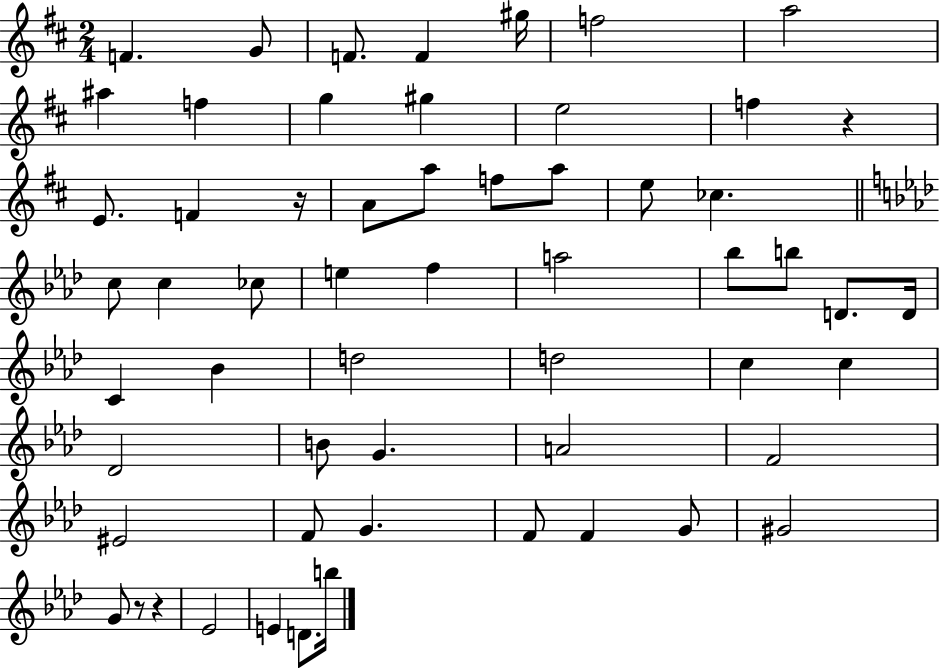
{
  \clef treble
  \numericTimeSignature
  \time 2/4
  \key d \major
  f'4. g'8 | f'8. f'4 gis''16 | f''2 | a''2 | \break ais''4 f''4 | g''4 gis''4 | e''2 | f''4 r4 | \break e'8. f'4 r16 | a'8 a''8 f''8 a''8 | e''8 ces''4. | \bar "||" \break \key aes \major c''8 c''4 ces''8 | e''4 f''4 | a''2 | bes''8 b''8 d'8. d'16 | \break c'4 bes'4 | d''2 | d''2 | c''4 c''4 | \break des'2 | b'8 g'4. | a'2 | f'2 | \break eis'2 | f'8 g'4. | f'8 f'4 g'8 | gis'2 | \break g'8 r8 r4 | ees'2 | e'4 d'8. b''16 | \bar "|."
}